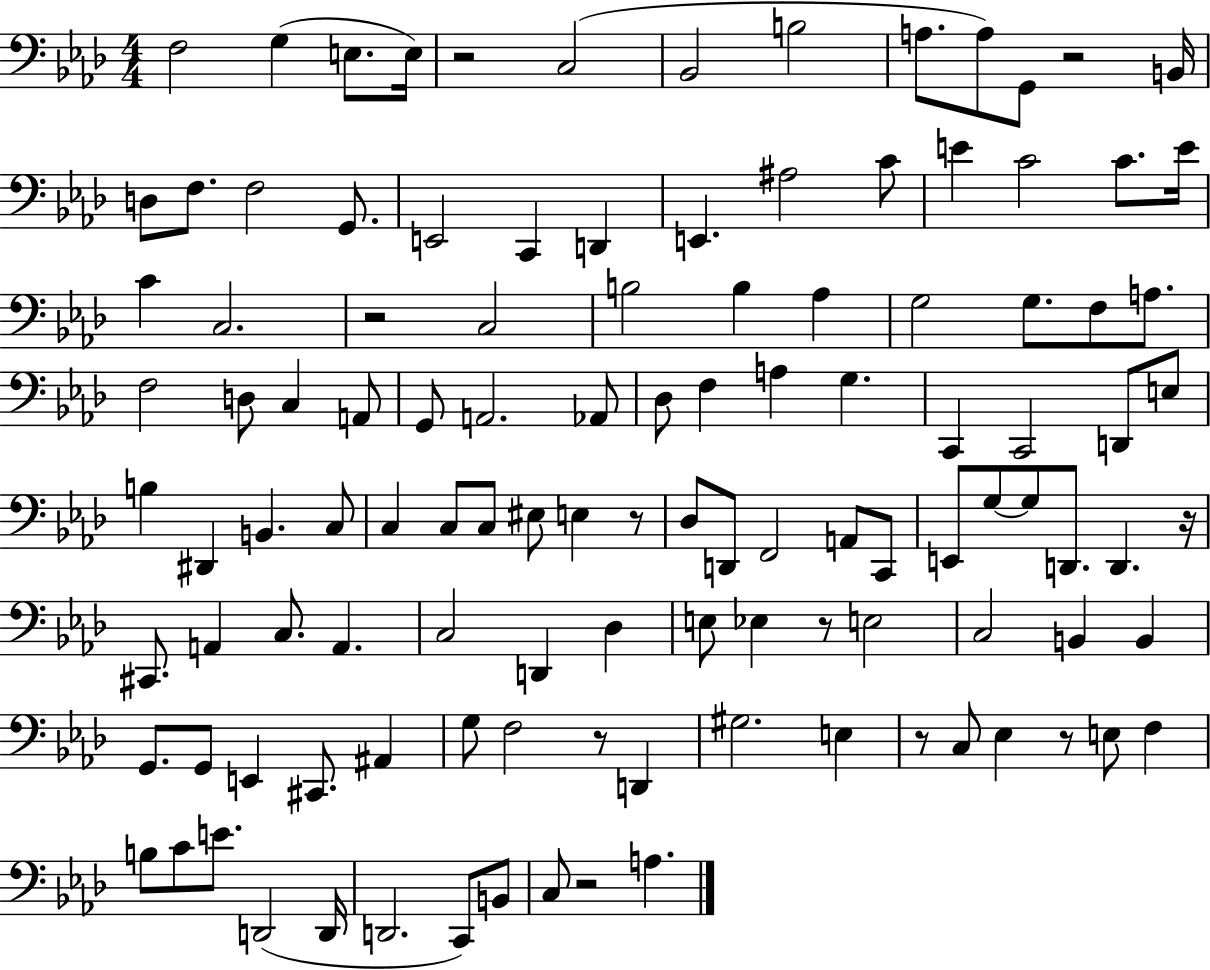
F3/h G3/q E3/e. E3/s R/h C3/h Bb2/h B3/h A3/e. A3/e G2/e R/h B2/s D3/e F3/e. F3/h G2/e. E2/h C2/q D2/q E2/q. A#3/h C4/e E4/q C4/h C4/e. E4/s C4/q C3/h. R/h C3/h B3/h B3/q Ab3/q G3/h G3/e. F3/e A3/e. F3/h D3/e C3/q A2/e G2/e A2/h. Ab2/e Db3/e F3/q A3/q G3/q. C2/q C2/h D2/e E3/e B3/q D#2/q B2/q. C3/e C3/q C3/e C3/e E#3/e E3/q R/e Db3/e D2/e F2/h A2/e C2/e E2/e G3/e G3/e D2/e. D2/q. R/s C#2/e. A2/q C3/e. A2/q. C3/h D2/q Db3/q E3/e Eb3/q R/e E3/h C3/h B2/q B2/q G2/e. G2/e E2/q C#2/e. A#2/q G3/e F3/h R/e D2/q G#3/h. E3/q R/e C3/e Eb3/q R/e E3/e F3/q B3/e C4/e E4/e. D2/h D2/s D2/h. C2/e B2/e C3/e R/h A3/q.